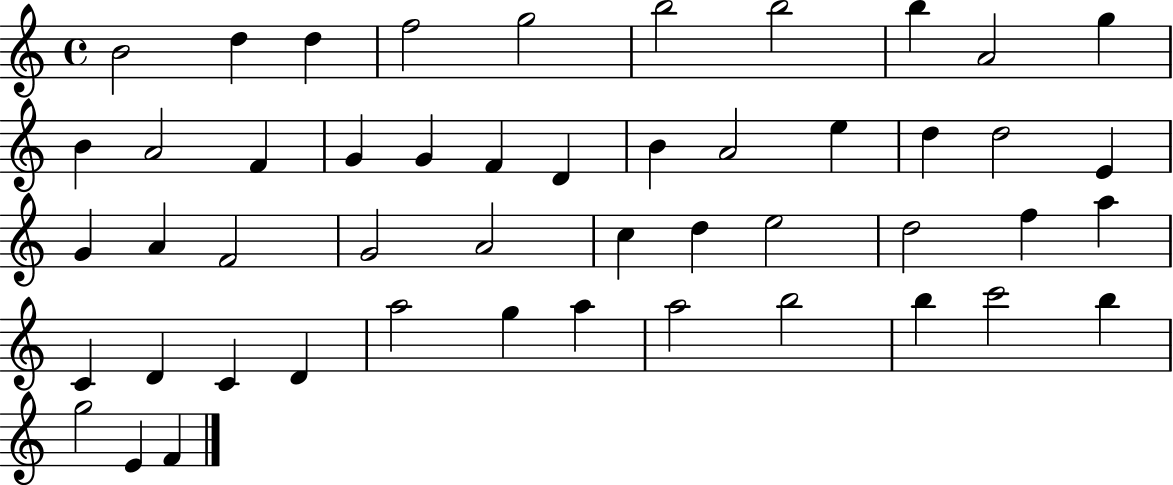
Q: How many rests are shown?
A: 0